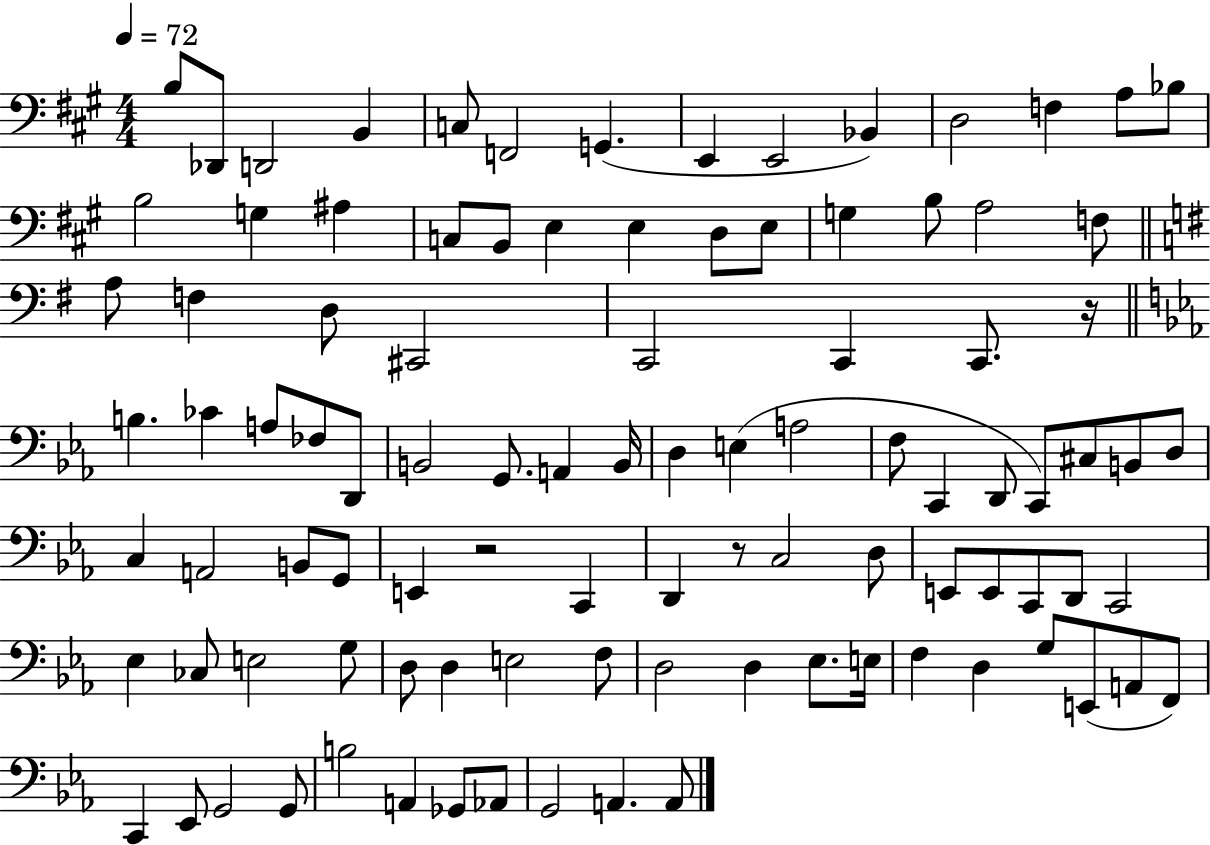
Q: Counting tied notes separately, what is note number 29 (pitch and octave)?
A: F3